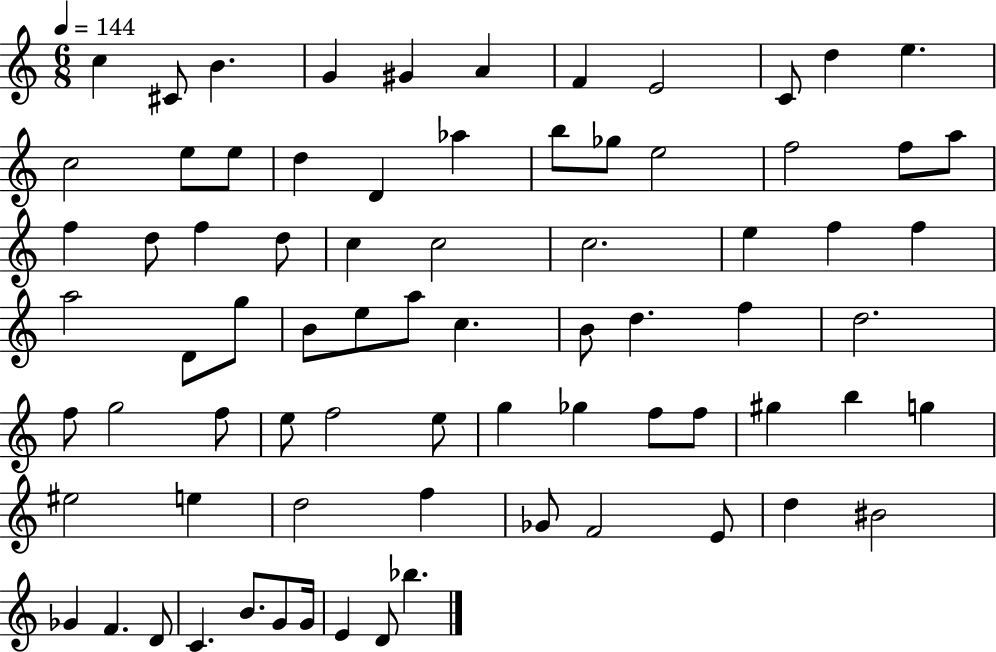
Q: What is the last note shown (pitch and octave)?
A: Bb5